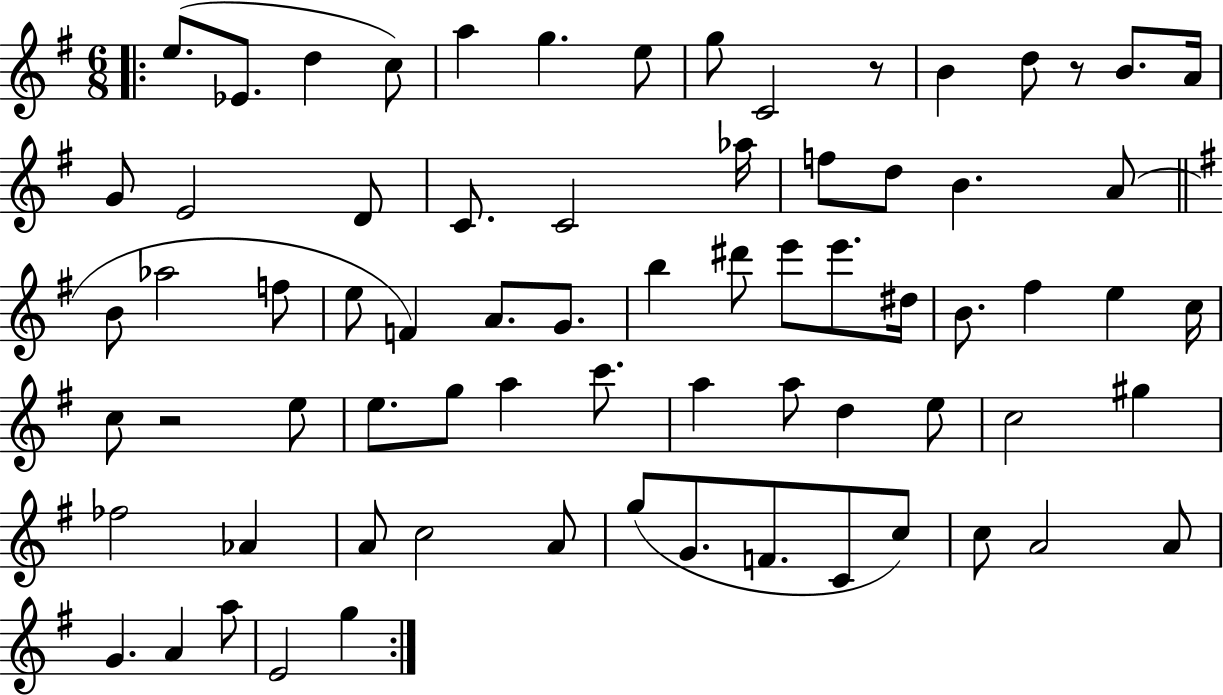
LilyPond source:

{
  \clef treble
  \numericTimeSignature
  \time 6/8
  \key g \major
  \repeat volta 2 { \bar ".|:" e''8.( ees'8. d''4 c''8) | a''4 g''4. e''8 | g''8 c'2 r8 | b'4 d''8 r8 b'8. a'16 | \break g'8 e'2 d'8 | c'8. c'2 aes''16 | f''8 d''8 b'4. a'8( | \bar "||" \break \key e \minor b'8 aes''2 f''8 | e''8 f'4) a'8. g'8. | b''4 dis'''8 e'''8 e'''8. dis''16 | b'8. fis''4 e''4 c''16 | \break c''8 r2 e''8 | e''8. g''8 a''4 c'''8. | a''4 a''8 d''4 e''8 | c''2 gis''4 | \break fes''2 aes'4 | a'8 c''2 a'8 | g''8( g'8. f'8. c'8 c''8) | c''8 a'2 a'8 | \break g'4. a'4 a''8 | e'2 g''4 | }
}